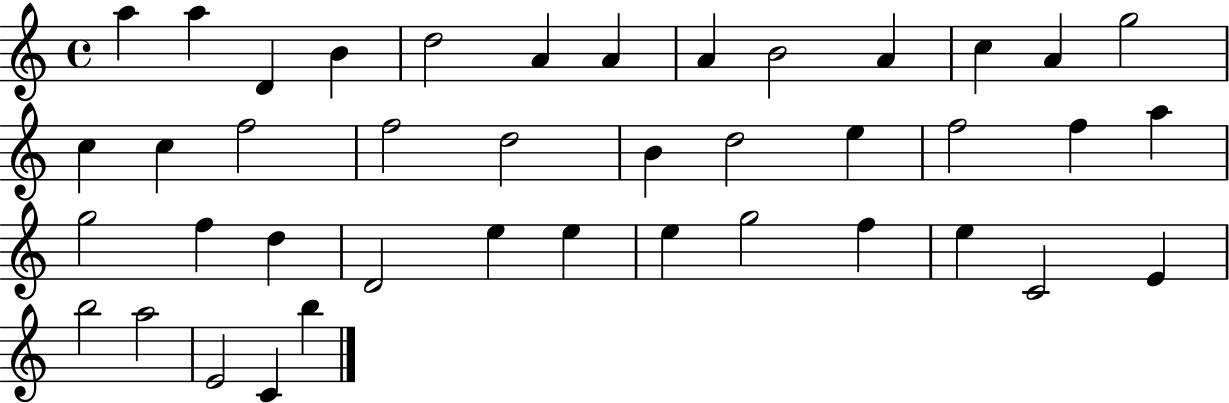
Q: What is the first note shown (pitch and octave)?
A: A5